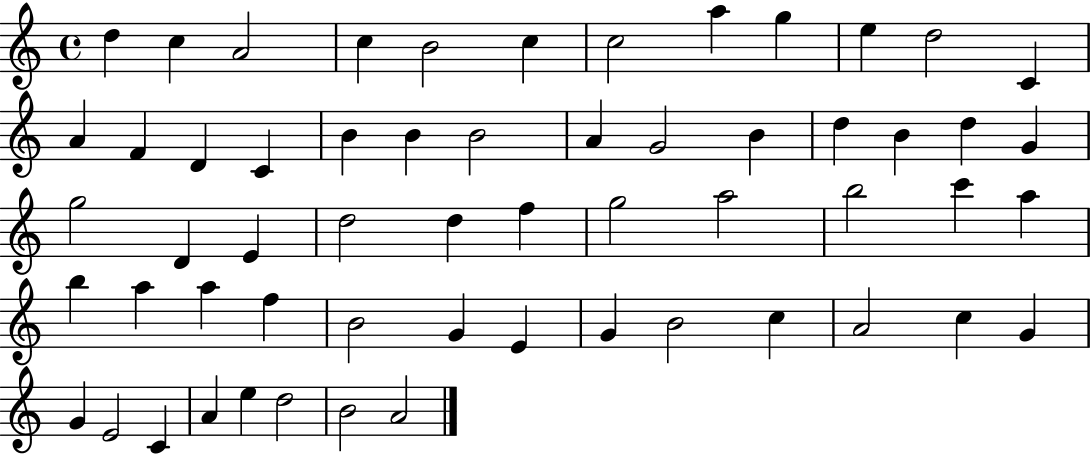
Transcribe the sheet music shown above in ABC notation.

X:1
T:
M:C
L:1/8
K:C
d2 c2 A4 | c2 B4 c2 | c4 a2 g2 | e2 d4 C2 |
A2 F2 D2 C2 | B2 B2 B4 | A2 G4 B2 | d2 B2 d2 G2 |
g4 D2 E2 | d4 d2 f2 | g4 a4 | b4 c'2 a2 |
b2 a2 a2 f2 | B4 G2 E2 | G2 B4 c2 | A4 c2 G2 |
G2 E4 C2 | A2 e2 d4 | B4 A4 |]